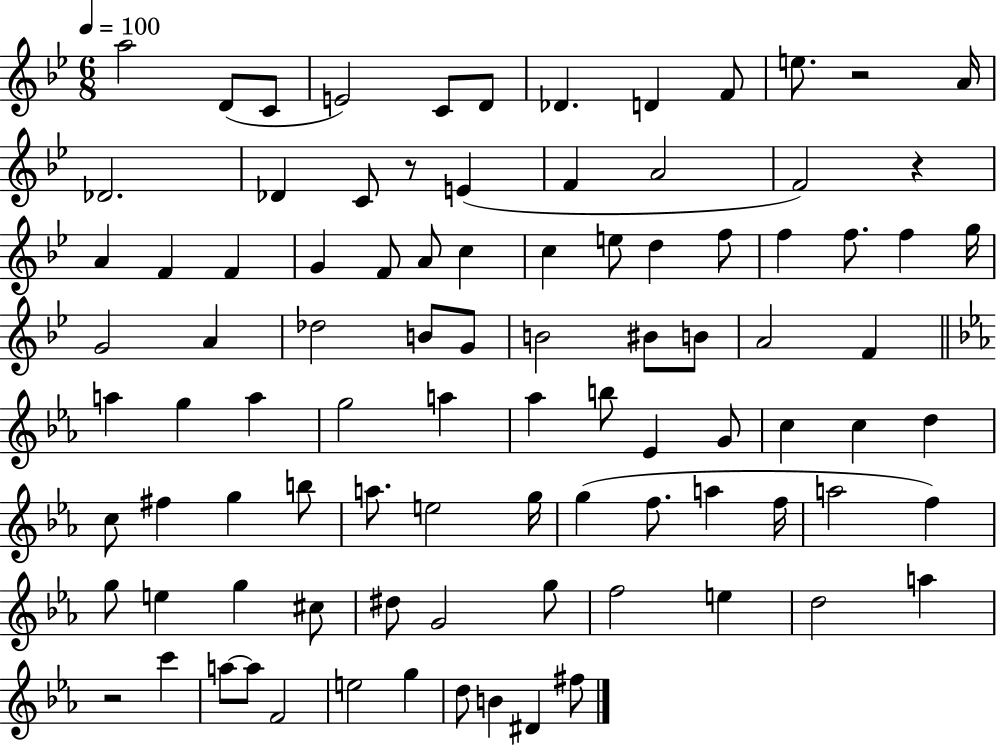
A5/h D4/e C4/e E4/h C4/e D4/e Db4/q. D4/q F4/e E5/e. R/h A4/s Db4/h. Db4/q C4/e R/e E4/q F4/q A4/h F4/h R/q A4/q F4/q F4/q G4/q F4/e A4/e C5/q C5/q E5/e D5/q F5/e F5/q F5/e. F5/q G5/s G4/h A4/q Db5/h B4/e G4/e B4/h B#4/e B4/e A4/h F4/q A5/q G5/q A5/q G5/h A5/q Ab5/q B5/e Eb4/q G4/e C5/q C5/q D5/q C5/e F#5/q G5/q B5/e A5/e. E5/h G5/s G5/q F5/e. A5/q F5/s A5/h F5/q G5/e E5/q G5/q C#5/e D#5/e G4/h G5/e F5/h E5/q D5/h A5/q R/h C6/q A5/e A5/e F4/h E5/h G5/q D5/e B4/q D#4/q F#5/e